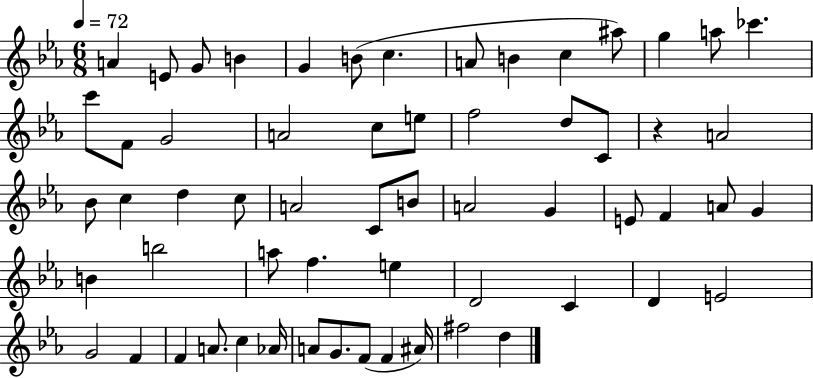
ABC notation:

X:1
T:
M:6/8
L:1/8
Q:1/4=72
K:Eb
=A2 =E G =B2 | G2 (=B c3 | =A =B2 c2 ^a) | g2 =a _c'3 |
c' F G4 | =A4 c =e | f4 d C | z2 =A4 |
B c2 d2 c | =A4 C =B | =A4 G2 | =E F2 =A G2 |
=B2 =b4 | =a f3 =e2 | D4 C2 | D2 =E4 |
G4 F2 | F2 =A3/2 c2 _A/2 | =A G3/2 (F F2 ^A/2) | ^f4 d2 |]